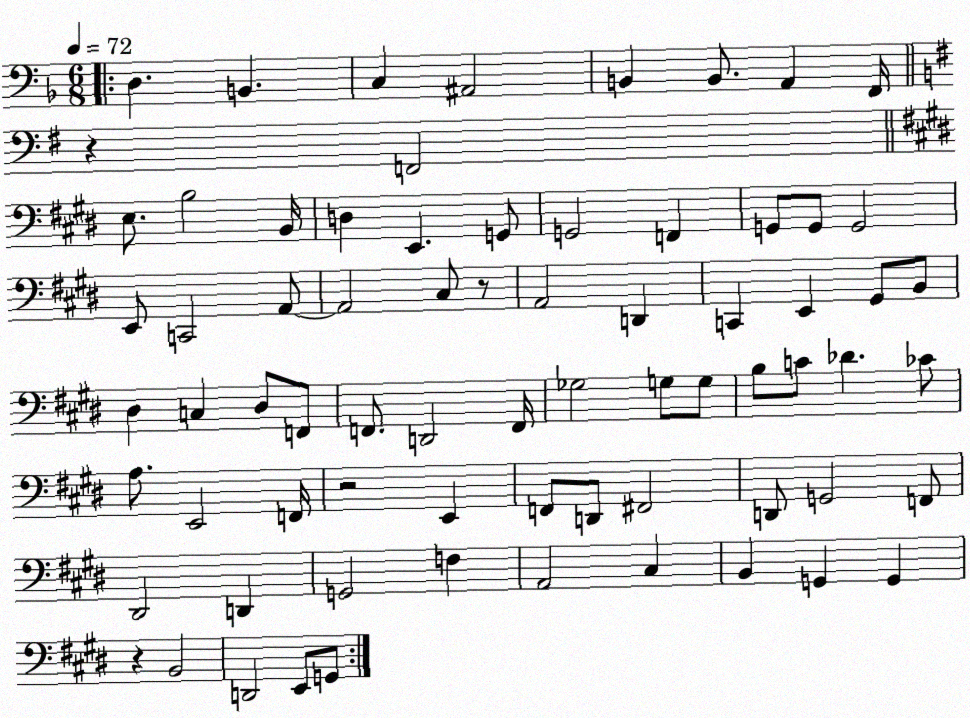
X:1
T:
M:6/8
L:1/8
Q:1/4=72
K:F clef=bass
|: D,3 =B,,3 | C,2 ^A,,4 | =B,,2 =B,,3/2 A,,2 F,,/2 ||
K:Em clef=bass
z2 =F,,4 ||
K:E clef=bass
E,3/2 B,4 B,,/2 | =D,2 E,,3 =G,, | =G,,4 =F,,2 | =G,, =G,, =G,,4 |
E,, =C,,4 A,,- | A,,4 C, z | A,,4 =D,,2 | =C,,2 E,,2 G,, B,, |
D,2 =C,2 D, =F,, | =F,,3/2 =D,,4 =F,,/2 | _G,4 =G, =G, | B, =C _D3 _C |
A,3/2 E,,4 =F,,/2 | z4 E,,2 | =F,, =D,, ^F,,4 | =D,, =G,,4 =F,, |
D,,4 =D,,2 | =G,,4 =F,2 | A,,4 C,2 | B,,2 =G,,2 =G,,2 |
z2 B,,4 | =D,,4 E,, =G,, :|